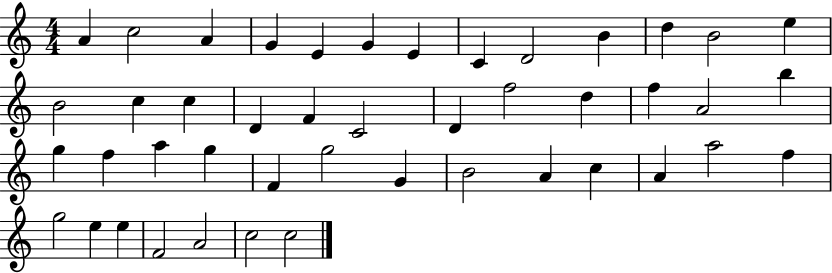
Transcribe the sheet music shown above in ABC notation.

X:1
T:
M:4/4
L:1/8
K:C
A2 c4 A2 | G2 E2 G2 E2 | C2 D4 B2 | d2 B4 e2 |
B4 c2 c2 | D2 F2 C4 | D2 f4 d2 | f2 A4 b2 |
g2 f2 a2 g2 | F2 g4 G2 | B4 A2 c2 | A2 a4 f2 |
g4 e2 e2 | F4 A4 | c4 c4 |]